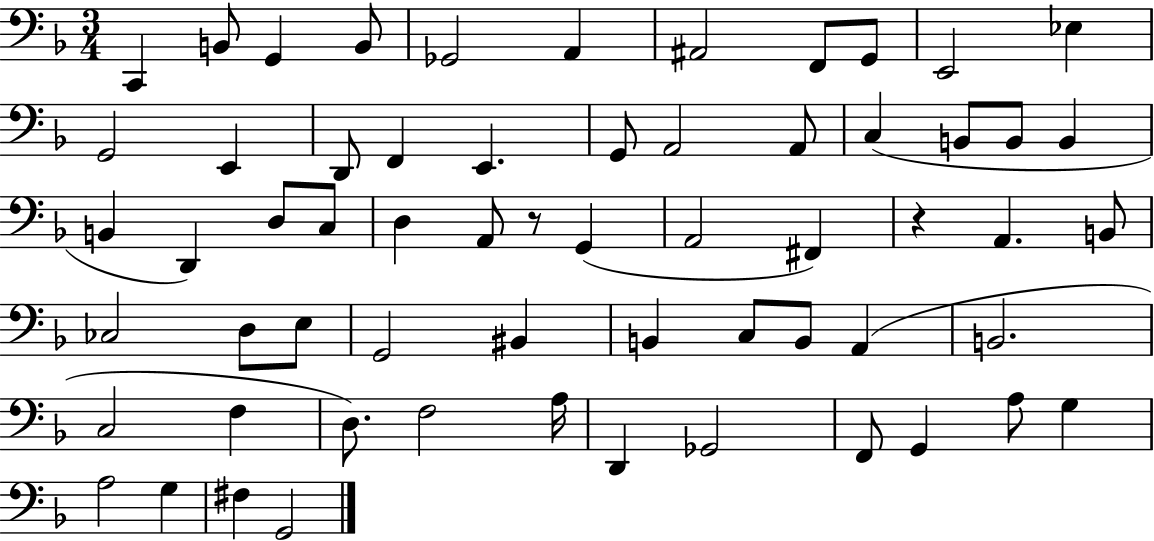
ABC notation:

X:1
T:
M:3/4
L:1/8
K:F clef=bass
C,,2 =B,, G,,2 =B,, | _G,,4 A,,2 | ^A,,4 F,, G,, | E,,4 _E,2 |
G,,4 E,,2 | D,, F,,2 E,,3 | G,, A,,4 A,, | (C,2 =B,, =B,, =B,,2 |
=B,,2 D,,2) D, C, | D,2 A,, z (G,,2 | A,,4 ^F,,2) | z2 A,,3 =B,, |
_C,4 D, E, | G,,4 ^B,,2 | =B,,2 C, =B,, (A,,2 | =B,,6 |
C,4 F,2 | D,3/2) F,4 A,/2 | D,,2 _G,,4 | F,, G,,2 A, G,2 |
A,4 G,2 | ^F,2 G,,4 |]